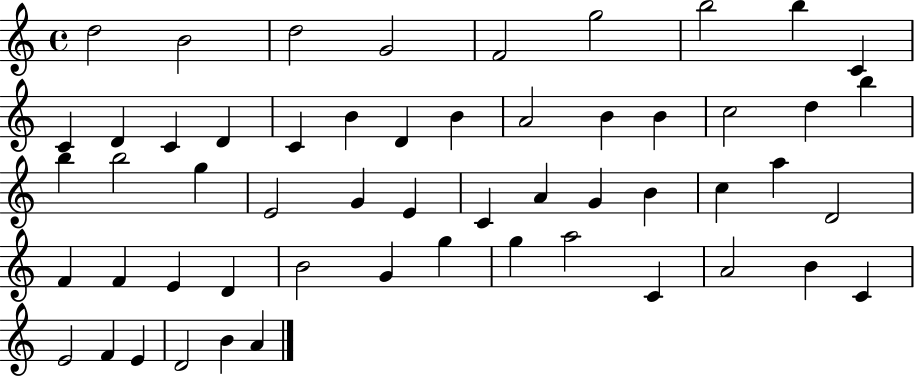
{
  \clef treble
  \time 4/4
  \defaultTimeSignature
  \key c \major
  d''2 b'2 | d''2 g'2 | f'2 g''2 | b''2 b''4 c'4 | \break c'4 d'4 c'4 d'4 | c'4 b'4 d'4 b'4 | a'2 b'4 b'4 | c''2 d''4 b''4 | \break b''4 b''2 g''4 | e'2 g'4 e'4 | c'4 a'4 g'4 b'4 | c''4 a''4 d'2 | \break f'4 f'4 e'4 d'4 | b'2 g'4 g''4 | g''4 a''2 c'4 | a'2 b'4 c'4 | \break e'2 f'4 e'4 | d'2 b'4 a'4 | \bar "|."
}